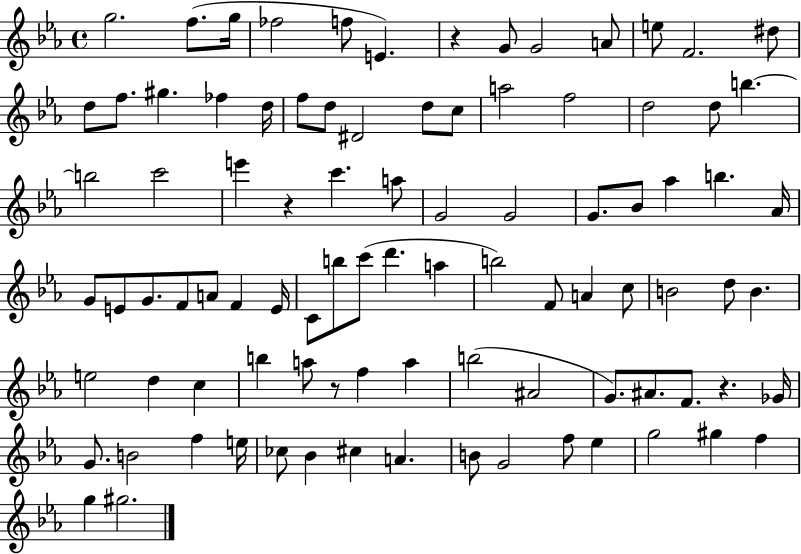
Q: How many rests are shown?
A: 4